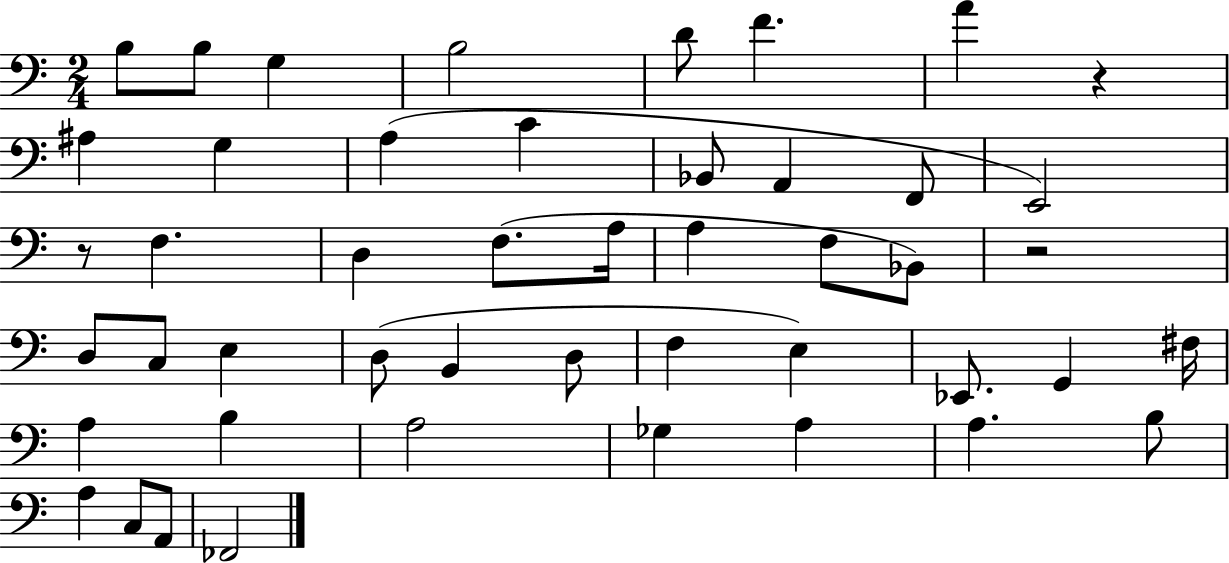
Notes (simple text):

B3/e B3/e G3/q B3/h D4/e F4/q. A4/q R/q A#3/q G3/q A3/q C4/q Bb2/e A2/q F2/e E2/h R/e F3/q. D3/q F3/e. A3/s A3/q F3/e Bb2/e R/h D3/e C3/e E3/q D3/e B2/q D3/e F3/q E3/q Eb2/e. G2/q F#3/s A3/q B3/q A3/h Gb3/q A3/q A3/q. B3/e A3/q C3/e A2/e Fb2/h